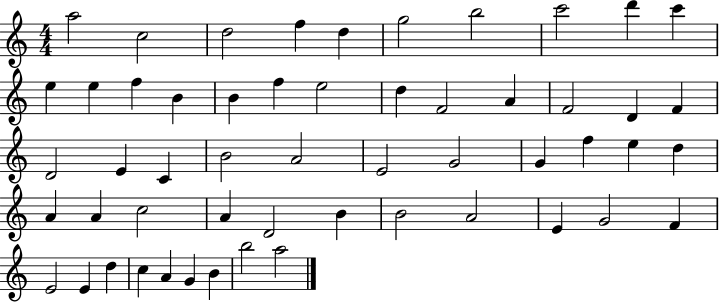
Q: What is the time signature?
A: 4/4